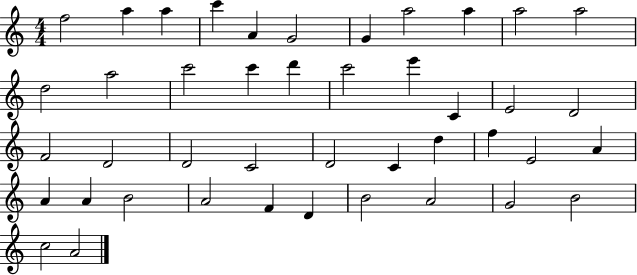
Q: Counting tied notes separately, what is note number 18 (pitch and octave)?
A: E6